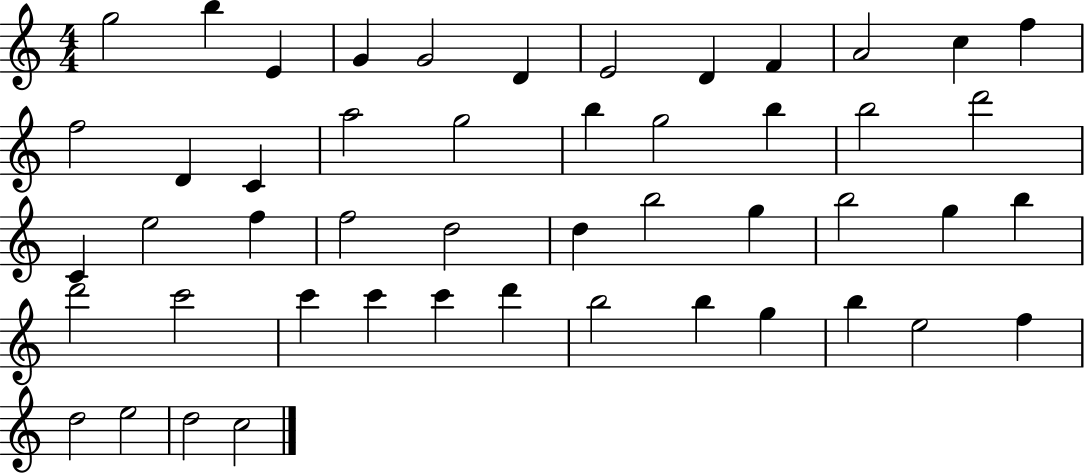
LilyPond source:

{
  \clef treble
  \numericTimeSignature
  \time 4/4
  \key c \major
  g''2 b''4 e'4 | g'4 g'2 d'4 | e'2 d'4 f'4 | a'2 c''4 f''4 | \break f''2 d'4 c'4 | a''2 g''2 | b''4 g''2 b''4 | b''2 d'''2 | \break c'4 e''2 f''4 | f''2 d''2 | d''4 b''2 g''4 | b''2 g''4 b''4 | \break d'''2 c'''2 | c'''4 c'''4 c'''4 d'''4 | b''2 b''4 g''4 | b''4 e''2 f''4 | \break d''2 e''2 | d''2 c''2 | \bar "|."
}